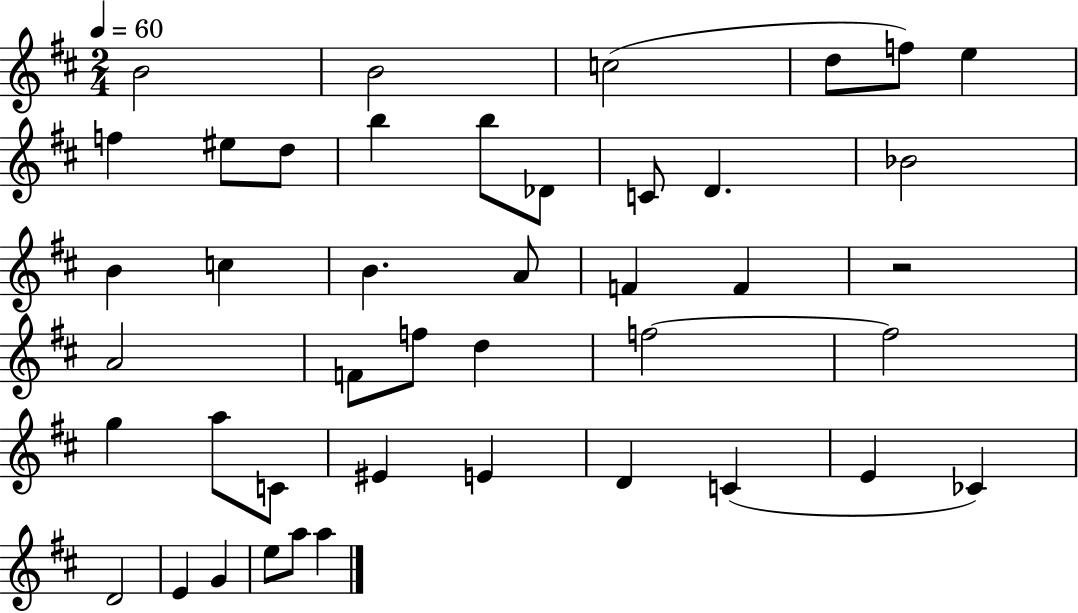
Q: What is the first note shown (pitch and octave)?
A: B4